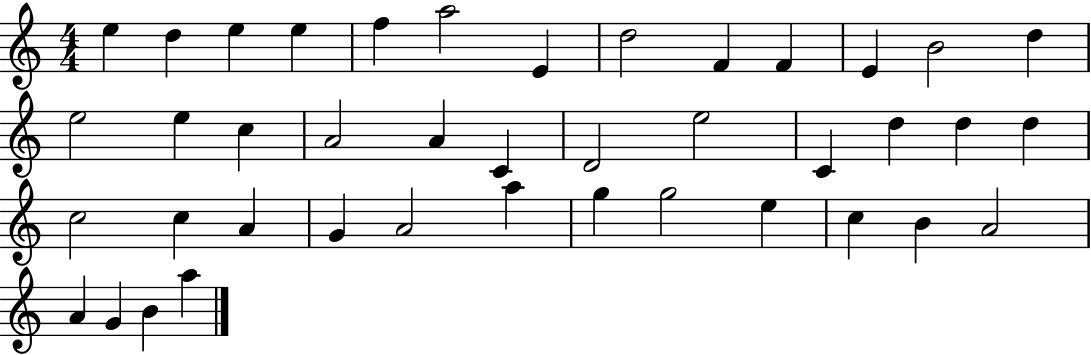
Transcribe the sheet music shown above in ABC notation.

X:1
T:
M:4/4
L:1/8
K:C
e2 d2 e2 e2 | f2 a4 E2 | d4 F2 F2 | E2 B4 d2 |
e4 e2 c2 | A4 A2 C2 | D4 e4 | C2 d2 d2 d2 |
c4 c2 A2 | G2 A4 a2 | g2 g4 e2 | c2 B2 A4 |
A2 G2 B2 a2 |]